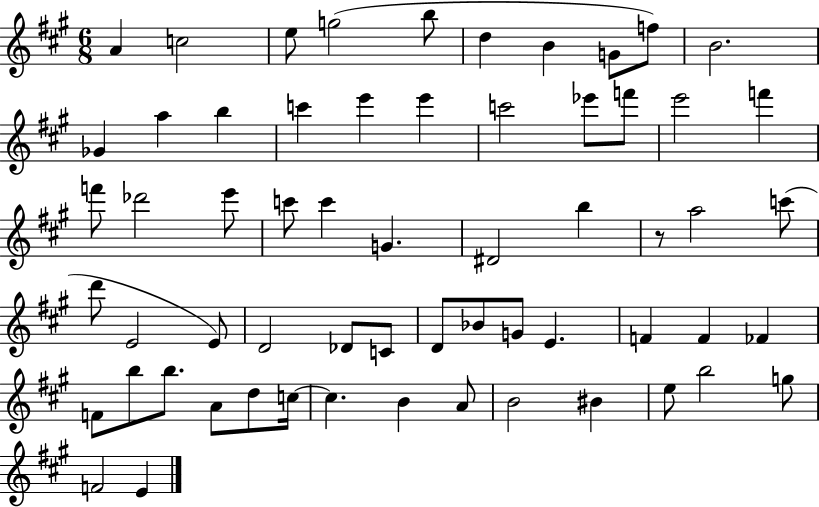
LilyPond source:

{
  \clef treble
  \numericTimeSignature
  \time 6/8
  \key a \major
  a'4 c''2 | e''8 g''2( b''8 | d''4 b'4 g'8 f''8) | b'2. | \break ges'4 a''4 b''4 | c'''4 e'''4 e'''4 | c'''2 ees'''8 f'''8 | e'''2 f'''4 | \break f'''8 des'''2 e'''8 | c'''8 c'''4 g'4. | dis'2 b''4 | r8 a''2 c'''8( | \break d'''8 e'2 e'8) | d'2 des'8 c'8 | d'8 bes'8 g'8 e'4. | f'4 f'4 fes'4 | \break f'8 b''8 b''8. a'8 d''8 c''16~ | c''4. b'4 a'8 | b'2 bis'4 | e''8 b''2 g''8 | \break f'2 e'4 | \bar "|."
}